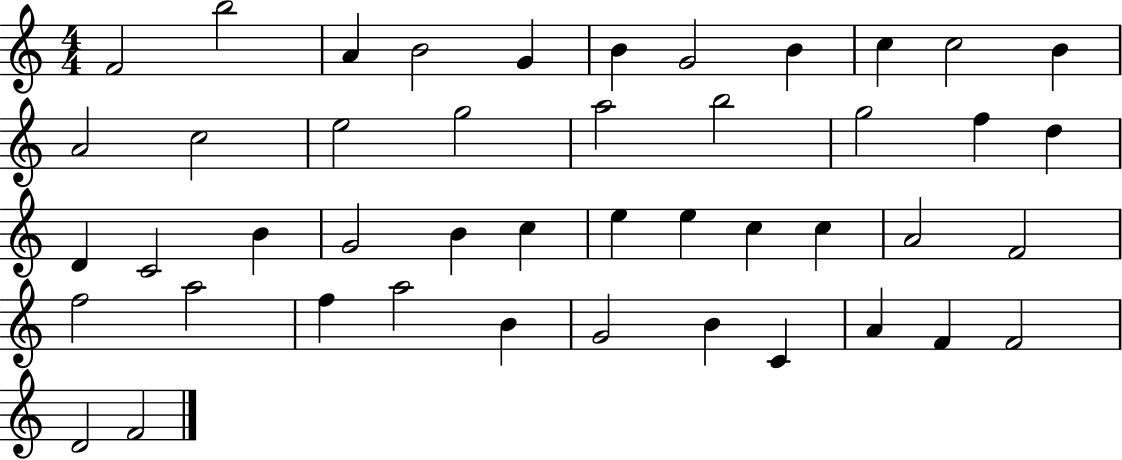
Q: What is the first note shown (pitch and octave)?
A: F4